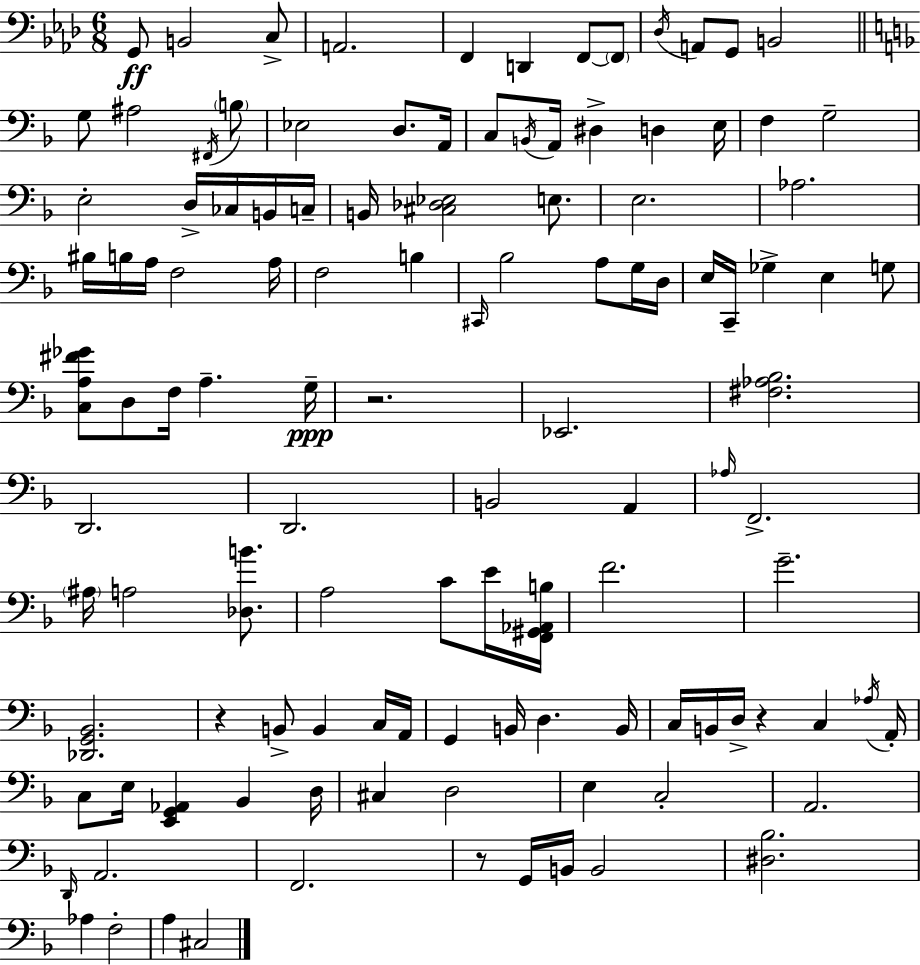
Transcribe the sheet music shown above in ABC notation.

X:1
T:
M:6/8
L:1/8
K:Ab clef=bass
!ff!G,, =B,,4 !accent!C, | =A,,6 | F,,2 =D,,2 F,,- F,, | {/D,/2} =A,, G,, =B,,4 ||
K:Dm clef=bass
G, ^A,4 {/^F,,/2} =B, | _E,4 D,3/2 A,,/2 | C, {/=B,,/2} A,,/2 !accent!^D,2 =D,2 E,/2 | F,2 !tenuto!G,4 |
.E,4 !accent!D,/2 _C,/2 =B,,/2 !tenuto!=C,/2 | =B,,/2 [^C,_D,_E,]4 =E,3/2 | E,6 | _A,6 |
^B,/2 =B,/2 A,/2 F,4 A,/2 | F,4 =B,2 | {^C,,/2} B,4 A, G,/2 D,/2 | E,/2 !tenuto!C,,/2 !accent!_G,2 E,2 =G, |
[C,A,^F_G] D, =F,/2 !tenuto!A,3 !ppp!!tenuto!=G,/2 | z6 | _E,,6 | [^F,_A,B,]6 |
D,,6 | D,,6 | =B,,4 A,,2 | {_A,/2} !accent!F,,6 |
^A,/2 =A,4 [_D,=B]3/2 | A,4 C E/2 [F,,^G,,_A,,=B,]/2 | F6 | !tenuto!G6 |
[_D,,G,,B,,]6 | z2 !accent!=B,, =B,,2 C,/2 A,,/2 | G,,2 =B,,/2 D,3 =B,,/2 | C,/2 =B,,/2 !accent!D,/2 z2 C,2 {/_A,/2} .=A,,/2 |
C, E,/2 [E,,G,,_A,,]2 B,,2 D,/2 | ^C,2 D,4 | E,2 .C,4 | A,,6 |
{D,,/2} A,,6 | F,,6 | z G,,/2 =B,,/2 =B,,4 | [^D,B,]6 |
_A,2 .F,4 | A,2 ^C,4 |]